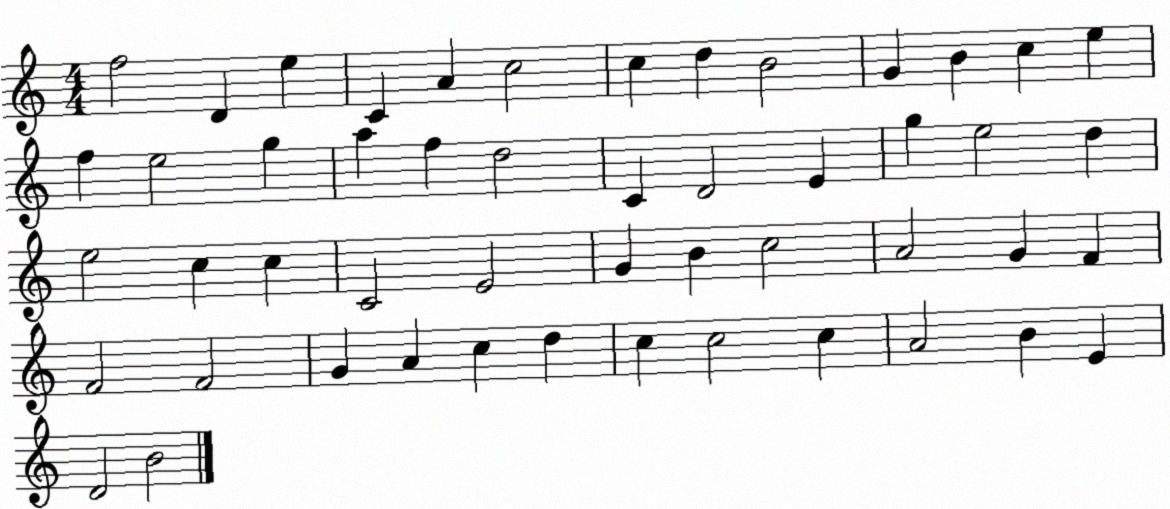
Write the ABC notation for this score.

X:1
T:
M:4/4
L:1/8
K:C
f4 D2 e2 | C2 A2 c4 | c2 d2 B4 | G2 B2 c2 e2 |
f2 e4 g2 | a2 f2 d4 | C2 D4 E2 | g2 e4 d2 |
e4 c2 c2 | C4 E4 | G2 B2 c4 | A4 G2 F2 |
F4 F4 | G2 A2 c2 d2 | c2 c4 c2 | A4 B2 E2 |
D4 B4 |]